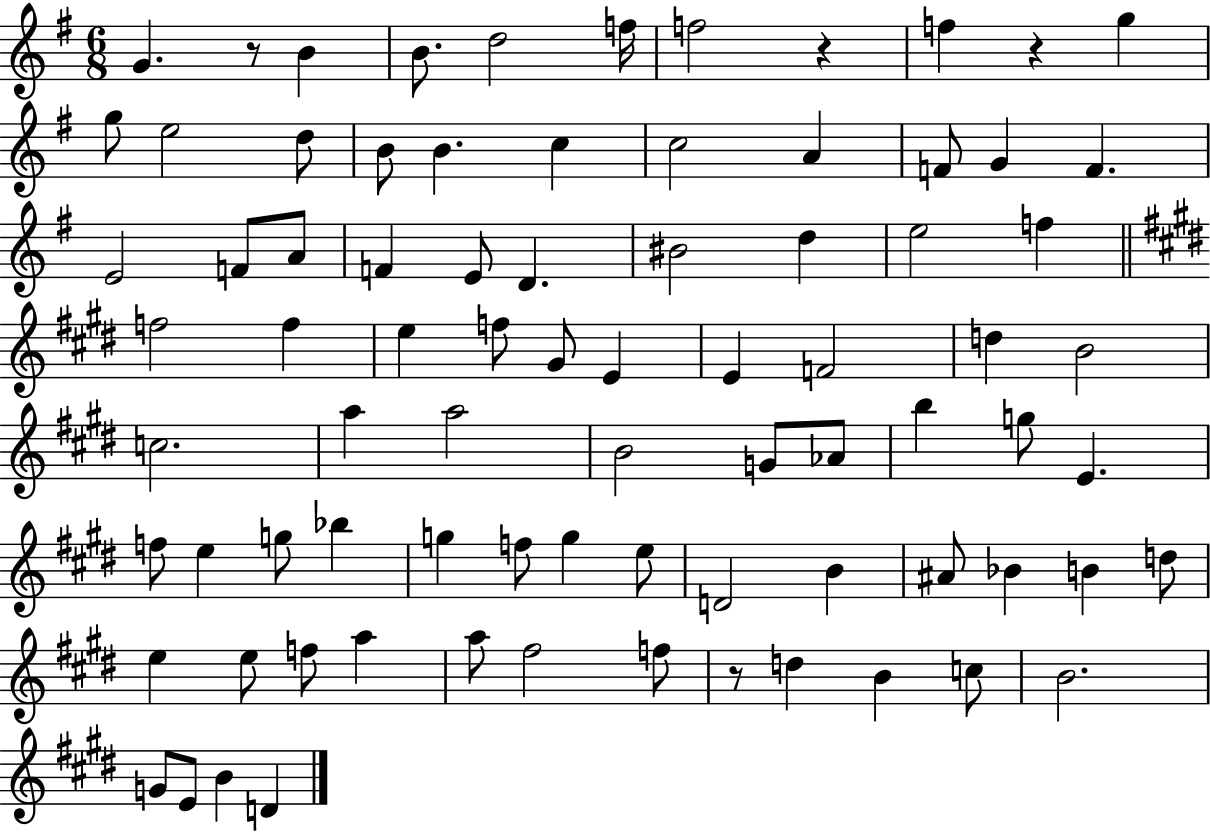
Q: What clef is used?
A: treble